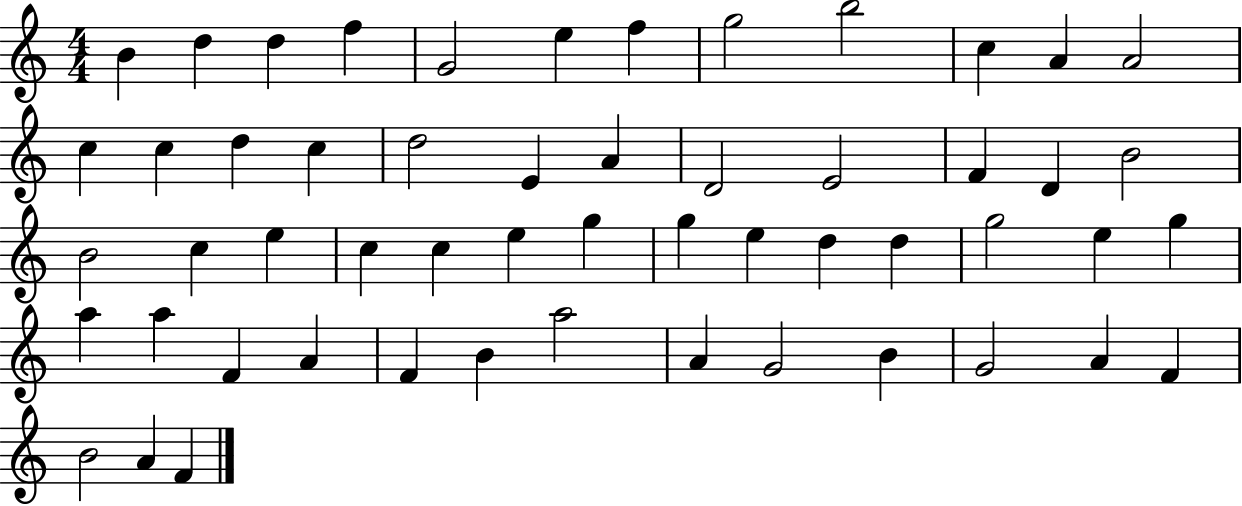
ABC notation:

X:1
T:
M:4/4
L:1/8
K:C
B2 d2 d2 f2 | G4 e2 f2 | g4 b4 | c2 A2 A4 |
c2 c2 d2 c2 | d4 E2 A2 | D4 E4 | F2 D2 B4 |
B4 c2 e2 | c2 c2 e2 g2 | g2 e2 d2 d2 | g4 e2 g2 |
a2 a2 F2 A2 | F2 B2 a4 | A2 G4 B2 | G4 A2 F2 |
B4 A2 F2 |]